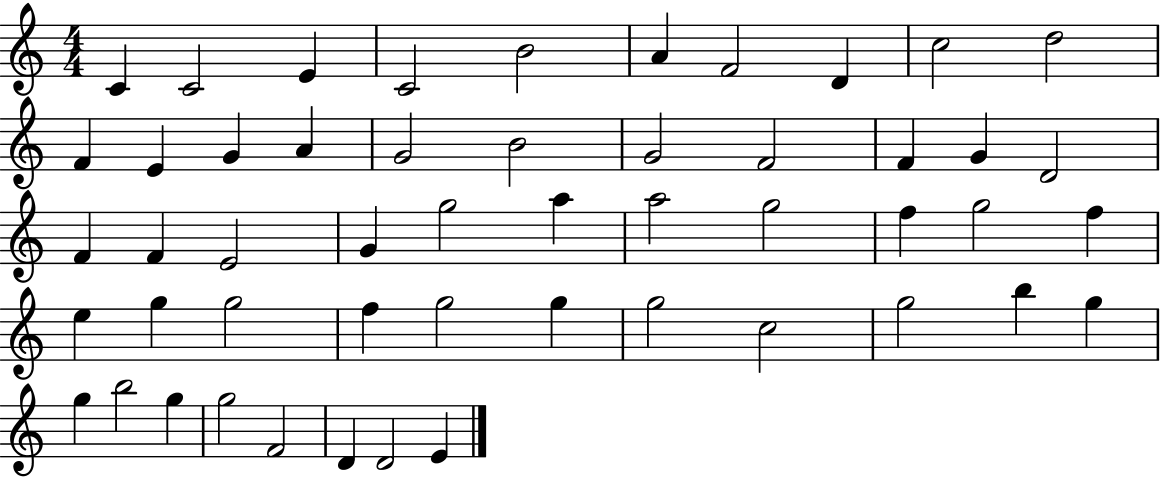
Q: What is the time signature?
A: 4/4